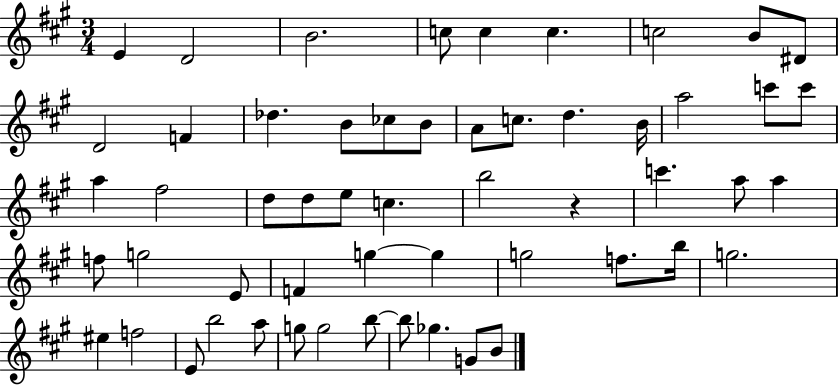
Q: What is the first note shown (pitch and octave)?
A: E4